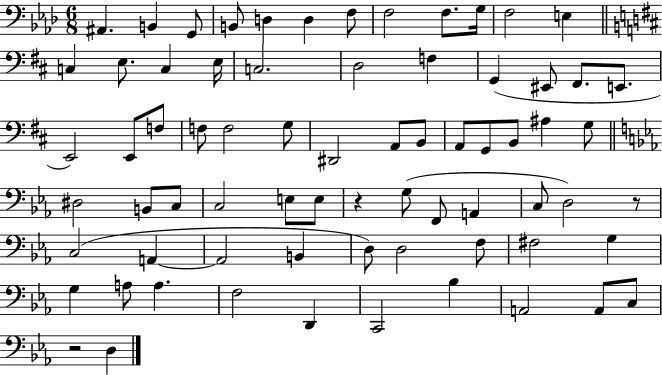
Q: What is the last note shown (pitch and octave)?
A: D3